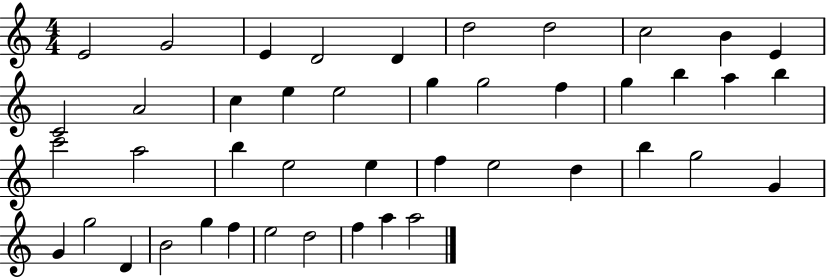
{
  \clef treble
  \numericTimeSignature
  \time 4/4
  \key c \major
  e'2 g'2 | e'4 d'2 d'4 | d''2 d''2 | c''2 b'4 e'4 | \break c'2 a'2 | c''4 e''4 e''2 | g''4 g''2 f''4 | g''4 b''4 a''4 b''4 | \break c'''2 a''2 | b''4 e''2 e''4 | f''4 e''2 d''4 | b''4 g''2 g'4 | \break g'4 g''2 d'4 | b'2 g''4 f''4 | e''2 d''2 | f''4 a''4 a''2 | \break \bar "|."
}